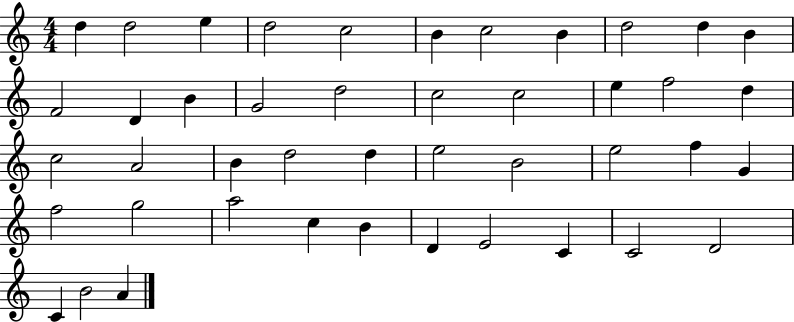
X:1
T:
M:4/4
L:1/8
K:C
d2 d4 e2 | d4 c4 | B2 c4 B2 | d4 d2 B2 |
F4 D2 B2 | G4 d4 | c4 c4 | e2 f4 d2 |
c4 A4 | B2 d4 d2 | e4 B4 | e4 f2 G2 |
f4 g4 | a4 c2 B2 | D2 E4 C2 | C4 D4 |
C2 B4 A2 |]